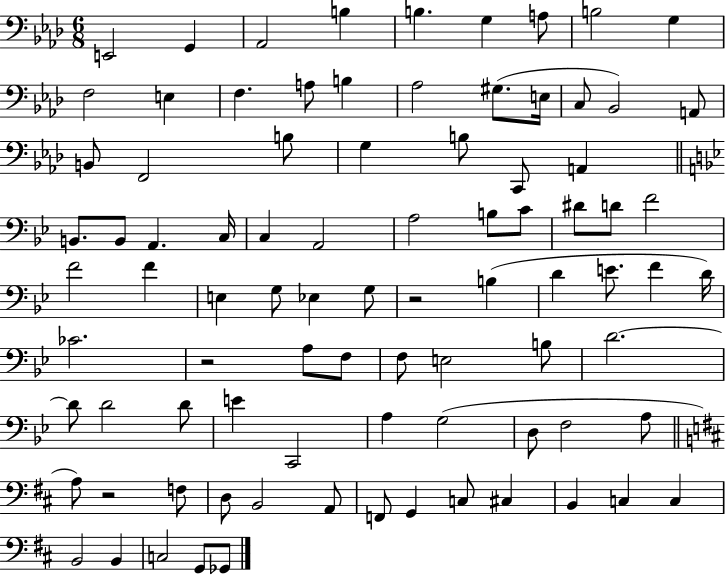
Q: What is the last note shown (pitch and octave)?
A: Gb2